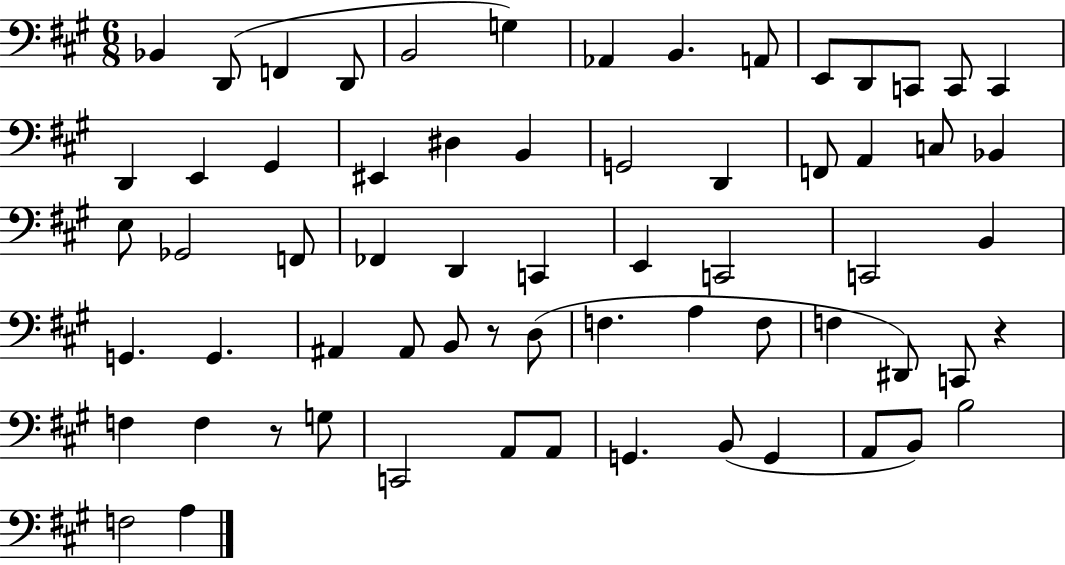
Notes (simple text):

Bb2/q D2/e F2/q D2/e B2/h G3/q Ab2/q B2/q. A2/e E2/e D2/e C2/e C2/e C2/q D2/q E2/q G#2/q E#2/q D#3/q B2/q G2/h D2/q F2/e A2/q C3/e Bb2/q E3/e Gb2/h F2/e Fb2/q D2/q C2/q E2/q C2/h C2/h B2/q G2/q. G2/q. A#2/q A#2/e B2/e R/e D3/e F3/q. A3/q F3/e F3/q D#2/e C2/e R/q F3/q F3/q R/e G3/e C2/h A2/e A2/e G2/q. B2/e G2/q A2/e B2/e B3/h F3/h A3/q